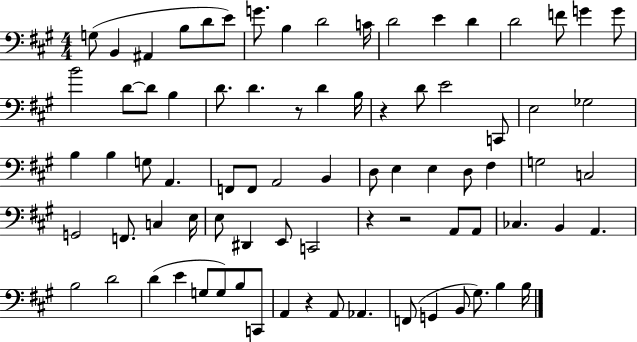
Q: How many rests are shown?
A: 5